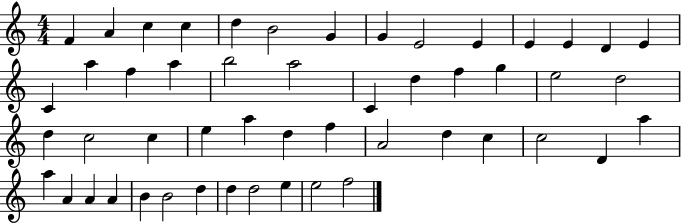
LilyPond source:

{
  \clef treble
  \numericTimeSignature
  \time 4/4
  \key c \major
  f'4 a'4 c''4 c''4 | d''4 b'2 g'4 | g'4 e'2 e'4 | e'4 e'4 d'4 e'4 | \break c'4 a''4 f''4 a''4 | b''2 a''2 | c'4 d''4 f''4 g''4 | e''2 d''2 | \break d''4 c''2 c''4 | e''4 a''4 d''4 f''4 | a'2 d''4 c''4 | c''2 d'4 a''4 | \break a''4 a'4 a'4 a'4 | b'4 b'2 d''4 | d''4 d''2 e''4 | e''2 f''2 | \break \bar "|."
}